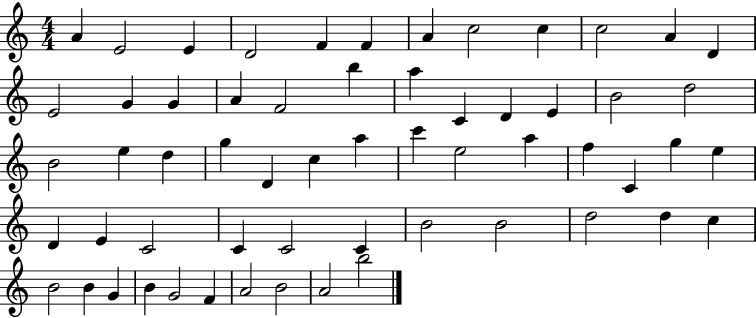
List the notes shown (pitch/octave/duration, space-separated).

A4/q E4/h E4/q D4/h F4/q F4/q A4/q C5/h C5/q C5/h A4/q D4/q E4/h G4/q G4/q A4/q F4/h B5/q A5/q C4/q D4/q E4/q B4/h D5/h B4/h E5/q D5/q G5/q D4/q C5/q A5/q C6/q E5/h A5/q F5/q C4/q G5/q E5/q D4/q E4/q C4/h C4/q C4/h C4/q B4/h B4/h D5/h D5/q C5/q B4/h B4/q G4/q B4/q G4/h F4/q A4/h B4/h A4/h B5/h